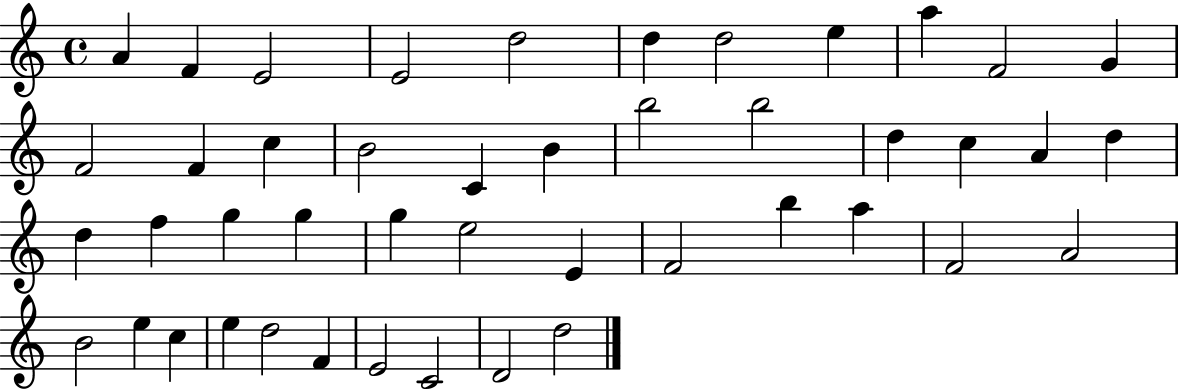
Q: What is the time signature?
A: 4/4